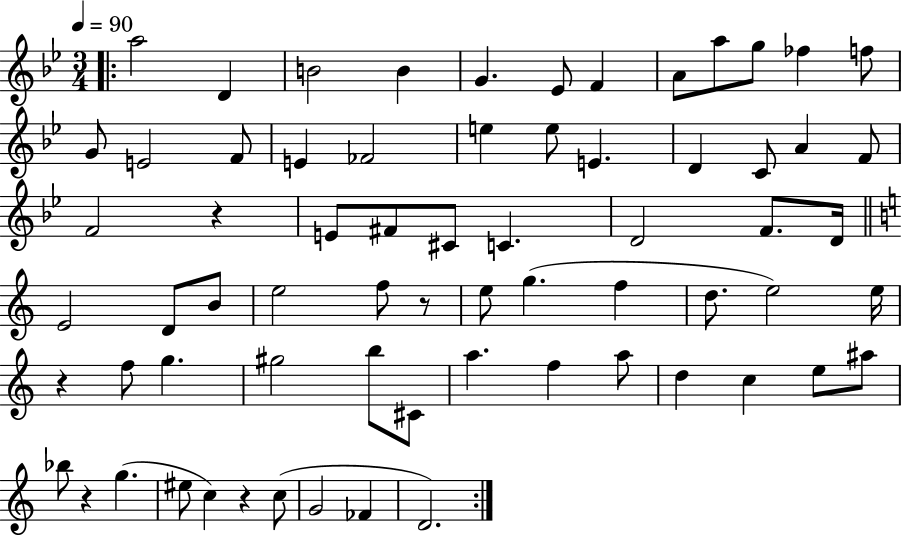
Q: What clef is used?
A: treble